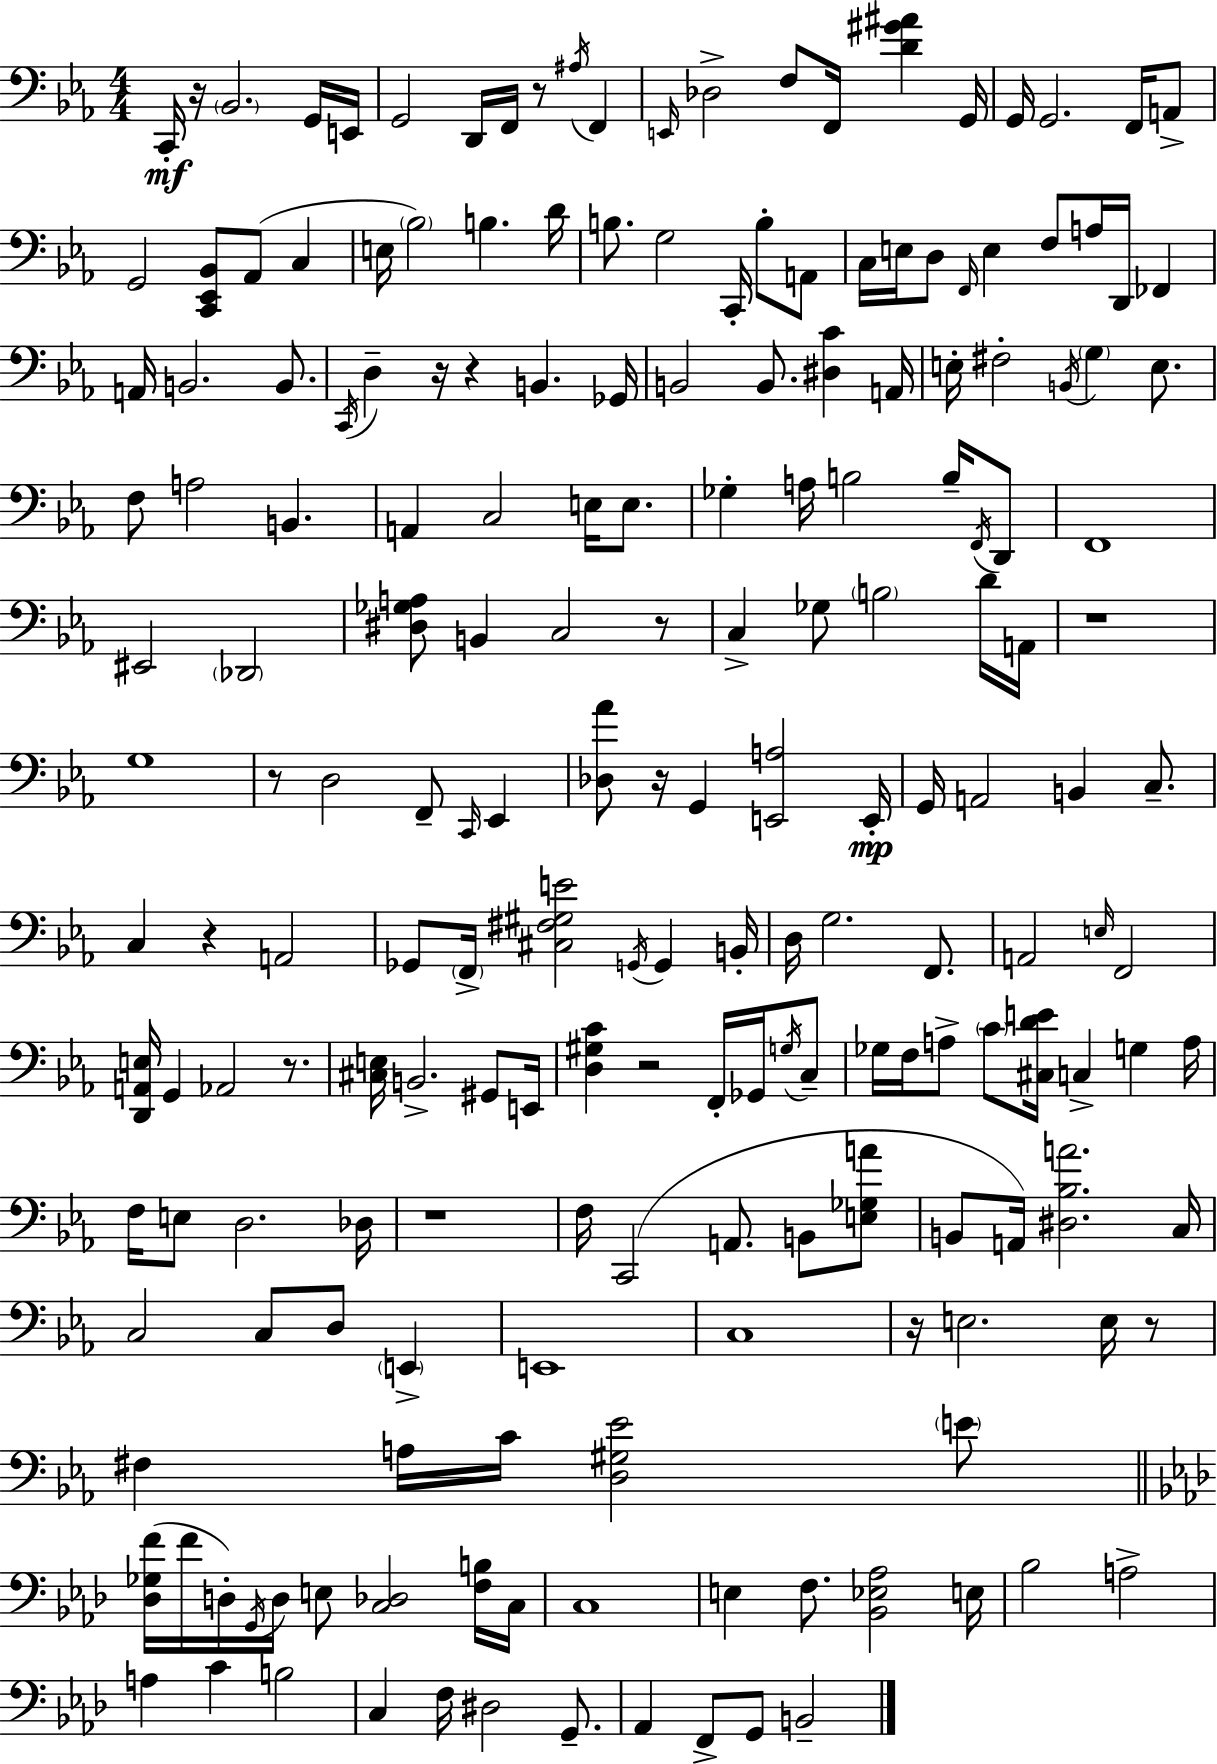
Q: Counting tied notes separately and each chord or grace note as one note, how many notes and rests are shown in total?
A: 195